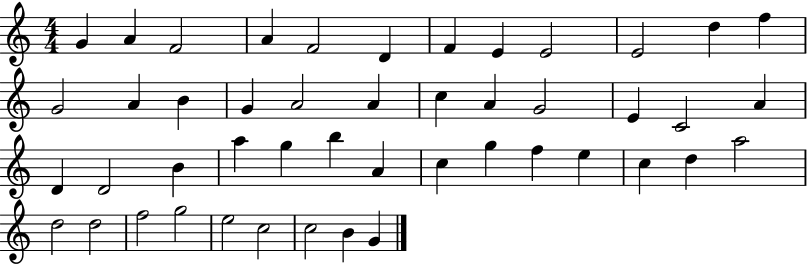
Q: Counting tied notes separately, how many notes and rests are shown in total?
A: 47